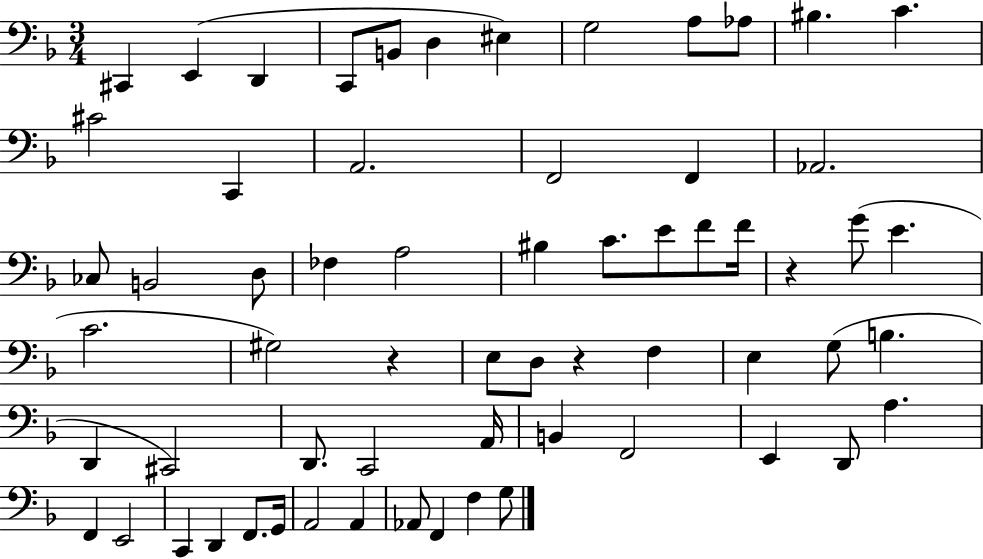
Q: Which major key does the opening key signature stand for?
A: F major